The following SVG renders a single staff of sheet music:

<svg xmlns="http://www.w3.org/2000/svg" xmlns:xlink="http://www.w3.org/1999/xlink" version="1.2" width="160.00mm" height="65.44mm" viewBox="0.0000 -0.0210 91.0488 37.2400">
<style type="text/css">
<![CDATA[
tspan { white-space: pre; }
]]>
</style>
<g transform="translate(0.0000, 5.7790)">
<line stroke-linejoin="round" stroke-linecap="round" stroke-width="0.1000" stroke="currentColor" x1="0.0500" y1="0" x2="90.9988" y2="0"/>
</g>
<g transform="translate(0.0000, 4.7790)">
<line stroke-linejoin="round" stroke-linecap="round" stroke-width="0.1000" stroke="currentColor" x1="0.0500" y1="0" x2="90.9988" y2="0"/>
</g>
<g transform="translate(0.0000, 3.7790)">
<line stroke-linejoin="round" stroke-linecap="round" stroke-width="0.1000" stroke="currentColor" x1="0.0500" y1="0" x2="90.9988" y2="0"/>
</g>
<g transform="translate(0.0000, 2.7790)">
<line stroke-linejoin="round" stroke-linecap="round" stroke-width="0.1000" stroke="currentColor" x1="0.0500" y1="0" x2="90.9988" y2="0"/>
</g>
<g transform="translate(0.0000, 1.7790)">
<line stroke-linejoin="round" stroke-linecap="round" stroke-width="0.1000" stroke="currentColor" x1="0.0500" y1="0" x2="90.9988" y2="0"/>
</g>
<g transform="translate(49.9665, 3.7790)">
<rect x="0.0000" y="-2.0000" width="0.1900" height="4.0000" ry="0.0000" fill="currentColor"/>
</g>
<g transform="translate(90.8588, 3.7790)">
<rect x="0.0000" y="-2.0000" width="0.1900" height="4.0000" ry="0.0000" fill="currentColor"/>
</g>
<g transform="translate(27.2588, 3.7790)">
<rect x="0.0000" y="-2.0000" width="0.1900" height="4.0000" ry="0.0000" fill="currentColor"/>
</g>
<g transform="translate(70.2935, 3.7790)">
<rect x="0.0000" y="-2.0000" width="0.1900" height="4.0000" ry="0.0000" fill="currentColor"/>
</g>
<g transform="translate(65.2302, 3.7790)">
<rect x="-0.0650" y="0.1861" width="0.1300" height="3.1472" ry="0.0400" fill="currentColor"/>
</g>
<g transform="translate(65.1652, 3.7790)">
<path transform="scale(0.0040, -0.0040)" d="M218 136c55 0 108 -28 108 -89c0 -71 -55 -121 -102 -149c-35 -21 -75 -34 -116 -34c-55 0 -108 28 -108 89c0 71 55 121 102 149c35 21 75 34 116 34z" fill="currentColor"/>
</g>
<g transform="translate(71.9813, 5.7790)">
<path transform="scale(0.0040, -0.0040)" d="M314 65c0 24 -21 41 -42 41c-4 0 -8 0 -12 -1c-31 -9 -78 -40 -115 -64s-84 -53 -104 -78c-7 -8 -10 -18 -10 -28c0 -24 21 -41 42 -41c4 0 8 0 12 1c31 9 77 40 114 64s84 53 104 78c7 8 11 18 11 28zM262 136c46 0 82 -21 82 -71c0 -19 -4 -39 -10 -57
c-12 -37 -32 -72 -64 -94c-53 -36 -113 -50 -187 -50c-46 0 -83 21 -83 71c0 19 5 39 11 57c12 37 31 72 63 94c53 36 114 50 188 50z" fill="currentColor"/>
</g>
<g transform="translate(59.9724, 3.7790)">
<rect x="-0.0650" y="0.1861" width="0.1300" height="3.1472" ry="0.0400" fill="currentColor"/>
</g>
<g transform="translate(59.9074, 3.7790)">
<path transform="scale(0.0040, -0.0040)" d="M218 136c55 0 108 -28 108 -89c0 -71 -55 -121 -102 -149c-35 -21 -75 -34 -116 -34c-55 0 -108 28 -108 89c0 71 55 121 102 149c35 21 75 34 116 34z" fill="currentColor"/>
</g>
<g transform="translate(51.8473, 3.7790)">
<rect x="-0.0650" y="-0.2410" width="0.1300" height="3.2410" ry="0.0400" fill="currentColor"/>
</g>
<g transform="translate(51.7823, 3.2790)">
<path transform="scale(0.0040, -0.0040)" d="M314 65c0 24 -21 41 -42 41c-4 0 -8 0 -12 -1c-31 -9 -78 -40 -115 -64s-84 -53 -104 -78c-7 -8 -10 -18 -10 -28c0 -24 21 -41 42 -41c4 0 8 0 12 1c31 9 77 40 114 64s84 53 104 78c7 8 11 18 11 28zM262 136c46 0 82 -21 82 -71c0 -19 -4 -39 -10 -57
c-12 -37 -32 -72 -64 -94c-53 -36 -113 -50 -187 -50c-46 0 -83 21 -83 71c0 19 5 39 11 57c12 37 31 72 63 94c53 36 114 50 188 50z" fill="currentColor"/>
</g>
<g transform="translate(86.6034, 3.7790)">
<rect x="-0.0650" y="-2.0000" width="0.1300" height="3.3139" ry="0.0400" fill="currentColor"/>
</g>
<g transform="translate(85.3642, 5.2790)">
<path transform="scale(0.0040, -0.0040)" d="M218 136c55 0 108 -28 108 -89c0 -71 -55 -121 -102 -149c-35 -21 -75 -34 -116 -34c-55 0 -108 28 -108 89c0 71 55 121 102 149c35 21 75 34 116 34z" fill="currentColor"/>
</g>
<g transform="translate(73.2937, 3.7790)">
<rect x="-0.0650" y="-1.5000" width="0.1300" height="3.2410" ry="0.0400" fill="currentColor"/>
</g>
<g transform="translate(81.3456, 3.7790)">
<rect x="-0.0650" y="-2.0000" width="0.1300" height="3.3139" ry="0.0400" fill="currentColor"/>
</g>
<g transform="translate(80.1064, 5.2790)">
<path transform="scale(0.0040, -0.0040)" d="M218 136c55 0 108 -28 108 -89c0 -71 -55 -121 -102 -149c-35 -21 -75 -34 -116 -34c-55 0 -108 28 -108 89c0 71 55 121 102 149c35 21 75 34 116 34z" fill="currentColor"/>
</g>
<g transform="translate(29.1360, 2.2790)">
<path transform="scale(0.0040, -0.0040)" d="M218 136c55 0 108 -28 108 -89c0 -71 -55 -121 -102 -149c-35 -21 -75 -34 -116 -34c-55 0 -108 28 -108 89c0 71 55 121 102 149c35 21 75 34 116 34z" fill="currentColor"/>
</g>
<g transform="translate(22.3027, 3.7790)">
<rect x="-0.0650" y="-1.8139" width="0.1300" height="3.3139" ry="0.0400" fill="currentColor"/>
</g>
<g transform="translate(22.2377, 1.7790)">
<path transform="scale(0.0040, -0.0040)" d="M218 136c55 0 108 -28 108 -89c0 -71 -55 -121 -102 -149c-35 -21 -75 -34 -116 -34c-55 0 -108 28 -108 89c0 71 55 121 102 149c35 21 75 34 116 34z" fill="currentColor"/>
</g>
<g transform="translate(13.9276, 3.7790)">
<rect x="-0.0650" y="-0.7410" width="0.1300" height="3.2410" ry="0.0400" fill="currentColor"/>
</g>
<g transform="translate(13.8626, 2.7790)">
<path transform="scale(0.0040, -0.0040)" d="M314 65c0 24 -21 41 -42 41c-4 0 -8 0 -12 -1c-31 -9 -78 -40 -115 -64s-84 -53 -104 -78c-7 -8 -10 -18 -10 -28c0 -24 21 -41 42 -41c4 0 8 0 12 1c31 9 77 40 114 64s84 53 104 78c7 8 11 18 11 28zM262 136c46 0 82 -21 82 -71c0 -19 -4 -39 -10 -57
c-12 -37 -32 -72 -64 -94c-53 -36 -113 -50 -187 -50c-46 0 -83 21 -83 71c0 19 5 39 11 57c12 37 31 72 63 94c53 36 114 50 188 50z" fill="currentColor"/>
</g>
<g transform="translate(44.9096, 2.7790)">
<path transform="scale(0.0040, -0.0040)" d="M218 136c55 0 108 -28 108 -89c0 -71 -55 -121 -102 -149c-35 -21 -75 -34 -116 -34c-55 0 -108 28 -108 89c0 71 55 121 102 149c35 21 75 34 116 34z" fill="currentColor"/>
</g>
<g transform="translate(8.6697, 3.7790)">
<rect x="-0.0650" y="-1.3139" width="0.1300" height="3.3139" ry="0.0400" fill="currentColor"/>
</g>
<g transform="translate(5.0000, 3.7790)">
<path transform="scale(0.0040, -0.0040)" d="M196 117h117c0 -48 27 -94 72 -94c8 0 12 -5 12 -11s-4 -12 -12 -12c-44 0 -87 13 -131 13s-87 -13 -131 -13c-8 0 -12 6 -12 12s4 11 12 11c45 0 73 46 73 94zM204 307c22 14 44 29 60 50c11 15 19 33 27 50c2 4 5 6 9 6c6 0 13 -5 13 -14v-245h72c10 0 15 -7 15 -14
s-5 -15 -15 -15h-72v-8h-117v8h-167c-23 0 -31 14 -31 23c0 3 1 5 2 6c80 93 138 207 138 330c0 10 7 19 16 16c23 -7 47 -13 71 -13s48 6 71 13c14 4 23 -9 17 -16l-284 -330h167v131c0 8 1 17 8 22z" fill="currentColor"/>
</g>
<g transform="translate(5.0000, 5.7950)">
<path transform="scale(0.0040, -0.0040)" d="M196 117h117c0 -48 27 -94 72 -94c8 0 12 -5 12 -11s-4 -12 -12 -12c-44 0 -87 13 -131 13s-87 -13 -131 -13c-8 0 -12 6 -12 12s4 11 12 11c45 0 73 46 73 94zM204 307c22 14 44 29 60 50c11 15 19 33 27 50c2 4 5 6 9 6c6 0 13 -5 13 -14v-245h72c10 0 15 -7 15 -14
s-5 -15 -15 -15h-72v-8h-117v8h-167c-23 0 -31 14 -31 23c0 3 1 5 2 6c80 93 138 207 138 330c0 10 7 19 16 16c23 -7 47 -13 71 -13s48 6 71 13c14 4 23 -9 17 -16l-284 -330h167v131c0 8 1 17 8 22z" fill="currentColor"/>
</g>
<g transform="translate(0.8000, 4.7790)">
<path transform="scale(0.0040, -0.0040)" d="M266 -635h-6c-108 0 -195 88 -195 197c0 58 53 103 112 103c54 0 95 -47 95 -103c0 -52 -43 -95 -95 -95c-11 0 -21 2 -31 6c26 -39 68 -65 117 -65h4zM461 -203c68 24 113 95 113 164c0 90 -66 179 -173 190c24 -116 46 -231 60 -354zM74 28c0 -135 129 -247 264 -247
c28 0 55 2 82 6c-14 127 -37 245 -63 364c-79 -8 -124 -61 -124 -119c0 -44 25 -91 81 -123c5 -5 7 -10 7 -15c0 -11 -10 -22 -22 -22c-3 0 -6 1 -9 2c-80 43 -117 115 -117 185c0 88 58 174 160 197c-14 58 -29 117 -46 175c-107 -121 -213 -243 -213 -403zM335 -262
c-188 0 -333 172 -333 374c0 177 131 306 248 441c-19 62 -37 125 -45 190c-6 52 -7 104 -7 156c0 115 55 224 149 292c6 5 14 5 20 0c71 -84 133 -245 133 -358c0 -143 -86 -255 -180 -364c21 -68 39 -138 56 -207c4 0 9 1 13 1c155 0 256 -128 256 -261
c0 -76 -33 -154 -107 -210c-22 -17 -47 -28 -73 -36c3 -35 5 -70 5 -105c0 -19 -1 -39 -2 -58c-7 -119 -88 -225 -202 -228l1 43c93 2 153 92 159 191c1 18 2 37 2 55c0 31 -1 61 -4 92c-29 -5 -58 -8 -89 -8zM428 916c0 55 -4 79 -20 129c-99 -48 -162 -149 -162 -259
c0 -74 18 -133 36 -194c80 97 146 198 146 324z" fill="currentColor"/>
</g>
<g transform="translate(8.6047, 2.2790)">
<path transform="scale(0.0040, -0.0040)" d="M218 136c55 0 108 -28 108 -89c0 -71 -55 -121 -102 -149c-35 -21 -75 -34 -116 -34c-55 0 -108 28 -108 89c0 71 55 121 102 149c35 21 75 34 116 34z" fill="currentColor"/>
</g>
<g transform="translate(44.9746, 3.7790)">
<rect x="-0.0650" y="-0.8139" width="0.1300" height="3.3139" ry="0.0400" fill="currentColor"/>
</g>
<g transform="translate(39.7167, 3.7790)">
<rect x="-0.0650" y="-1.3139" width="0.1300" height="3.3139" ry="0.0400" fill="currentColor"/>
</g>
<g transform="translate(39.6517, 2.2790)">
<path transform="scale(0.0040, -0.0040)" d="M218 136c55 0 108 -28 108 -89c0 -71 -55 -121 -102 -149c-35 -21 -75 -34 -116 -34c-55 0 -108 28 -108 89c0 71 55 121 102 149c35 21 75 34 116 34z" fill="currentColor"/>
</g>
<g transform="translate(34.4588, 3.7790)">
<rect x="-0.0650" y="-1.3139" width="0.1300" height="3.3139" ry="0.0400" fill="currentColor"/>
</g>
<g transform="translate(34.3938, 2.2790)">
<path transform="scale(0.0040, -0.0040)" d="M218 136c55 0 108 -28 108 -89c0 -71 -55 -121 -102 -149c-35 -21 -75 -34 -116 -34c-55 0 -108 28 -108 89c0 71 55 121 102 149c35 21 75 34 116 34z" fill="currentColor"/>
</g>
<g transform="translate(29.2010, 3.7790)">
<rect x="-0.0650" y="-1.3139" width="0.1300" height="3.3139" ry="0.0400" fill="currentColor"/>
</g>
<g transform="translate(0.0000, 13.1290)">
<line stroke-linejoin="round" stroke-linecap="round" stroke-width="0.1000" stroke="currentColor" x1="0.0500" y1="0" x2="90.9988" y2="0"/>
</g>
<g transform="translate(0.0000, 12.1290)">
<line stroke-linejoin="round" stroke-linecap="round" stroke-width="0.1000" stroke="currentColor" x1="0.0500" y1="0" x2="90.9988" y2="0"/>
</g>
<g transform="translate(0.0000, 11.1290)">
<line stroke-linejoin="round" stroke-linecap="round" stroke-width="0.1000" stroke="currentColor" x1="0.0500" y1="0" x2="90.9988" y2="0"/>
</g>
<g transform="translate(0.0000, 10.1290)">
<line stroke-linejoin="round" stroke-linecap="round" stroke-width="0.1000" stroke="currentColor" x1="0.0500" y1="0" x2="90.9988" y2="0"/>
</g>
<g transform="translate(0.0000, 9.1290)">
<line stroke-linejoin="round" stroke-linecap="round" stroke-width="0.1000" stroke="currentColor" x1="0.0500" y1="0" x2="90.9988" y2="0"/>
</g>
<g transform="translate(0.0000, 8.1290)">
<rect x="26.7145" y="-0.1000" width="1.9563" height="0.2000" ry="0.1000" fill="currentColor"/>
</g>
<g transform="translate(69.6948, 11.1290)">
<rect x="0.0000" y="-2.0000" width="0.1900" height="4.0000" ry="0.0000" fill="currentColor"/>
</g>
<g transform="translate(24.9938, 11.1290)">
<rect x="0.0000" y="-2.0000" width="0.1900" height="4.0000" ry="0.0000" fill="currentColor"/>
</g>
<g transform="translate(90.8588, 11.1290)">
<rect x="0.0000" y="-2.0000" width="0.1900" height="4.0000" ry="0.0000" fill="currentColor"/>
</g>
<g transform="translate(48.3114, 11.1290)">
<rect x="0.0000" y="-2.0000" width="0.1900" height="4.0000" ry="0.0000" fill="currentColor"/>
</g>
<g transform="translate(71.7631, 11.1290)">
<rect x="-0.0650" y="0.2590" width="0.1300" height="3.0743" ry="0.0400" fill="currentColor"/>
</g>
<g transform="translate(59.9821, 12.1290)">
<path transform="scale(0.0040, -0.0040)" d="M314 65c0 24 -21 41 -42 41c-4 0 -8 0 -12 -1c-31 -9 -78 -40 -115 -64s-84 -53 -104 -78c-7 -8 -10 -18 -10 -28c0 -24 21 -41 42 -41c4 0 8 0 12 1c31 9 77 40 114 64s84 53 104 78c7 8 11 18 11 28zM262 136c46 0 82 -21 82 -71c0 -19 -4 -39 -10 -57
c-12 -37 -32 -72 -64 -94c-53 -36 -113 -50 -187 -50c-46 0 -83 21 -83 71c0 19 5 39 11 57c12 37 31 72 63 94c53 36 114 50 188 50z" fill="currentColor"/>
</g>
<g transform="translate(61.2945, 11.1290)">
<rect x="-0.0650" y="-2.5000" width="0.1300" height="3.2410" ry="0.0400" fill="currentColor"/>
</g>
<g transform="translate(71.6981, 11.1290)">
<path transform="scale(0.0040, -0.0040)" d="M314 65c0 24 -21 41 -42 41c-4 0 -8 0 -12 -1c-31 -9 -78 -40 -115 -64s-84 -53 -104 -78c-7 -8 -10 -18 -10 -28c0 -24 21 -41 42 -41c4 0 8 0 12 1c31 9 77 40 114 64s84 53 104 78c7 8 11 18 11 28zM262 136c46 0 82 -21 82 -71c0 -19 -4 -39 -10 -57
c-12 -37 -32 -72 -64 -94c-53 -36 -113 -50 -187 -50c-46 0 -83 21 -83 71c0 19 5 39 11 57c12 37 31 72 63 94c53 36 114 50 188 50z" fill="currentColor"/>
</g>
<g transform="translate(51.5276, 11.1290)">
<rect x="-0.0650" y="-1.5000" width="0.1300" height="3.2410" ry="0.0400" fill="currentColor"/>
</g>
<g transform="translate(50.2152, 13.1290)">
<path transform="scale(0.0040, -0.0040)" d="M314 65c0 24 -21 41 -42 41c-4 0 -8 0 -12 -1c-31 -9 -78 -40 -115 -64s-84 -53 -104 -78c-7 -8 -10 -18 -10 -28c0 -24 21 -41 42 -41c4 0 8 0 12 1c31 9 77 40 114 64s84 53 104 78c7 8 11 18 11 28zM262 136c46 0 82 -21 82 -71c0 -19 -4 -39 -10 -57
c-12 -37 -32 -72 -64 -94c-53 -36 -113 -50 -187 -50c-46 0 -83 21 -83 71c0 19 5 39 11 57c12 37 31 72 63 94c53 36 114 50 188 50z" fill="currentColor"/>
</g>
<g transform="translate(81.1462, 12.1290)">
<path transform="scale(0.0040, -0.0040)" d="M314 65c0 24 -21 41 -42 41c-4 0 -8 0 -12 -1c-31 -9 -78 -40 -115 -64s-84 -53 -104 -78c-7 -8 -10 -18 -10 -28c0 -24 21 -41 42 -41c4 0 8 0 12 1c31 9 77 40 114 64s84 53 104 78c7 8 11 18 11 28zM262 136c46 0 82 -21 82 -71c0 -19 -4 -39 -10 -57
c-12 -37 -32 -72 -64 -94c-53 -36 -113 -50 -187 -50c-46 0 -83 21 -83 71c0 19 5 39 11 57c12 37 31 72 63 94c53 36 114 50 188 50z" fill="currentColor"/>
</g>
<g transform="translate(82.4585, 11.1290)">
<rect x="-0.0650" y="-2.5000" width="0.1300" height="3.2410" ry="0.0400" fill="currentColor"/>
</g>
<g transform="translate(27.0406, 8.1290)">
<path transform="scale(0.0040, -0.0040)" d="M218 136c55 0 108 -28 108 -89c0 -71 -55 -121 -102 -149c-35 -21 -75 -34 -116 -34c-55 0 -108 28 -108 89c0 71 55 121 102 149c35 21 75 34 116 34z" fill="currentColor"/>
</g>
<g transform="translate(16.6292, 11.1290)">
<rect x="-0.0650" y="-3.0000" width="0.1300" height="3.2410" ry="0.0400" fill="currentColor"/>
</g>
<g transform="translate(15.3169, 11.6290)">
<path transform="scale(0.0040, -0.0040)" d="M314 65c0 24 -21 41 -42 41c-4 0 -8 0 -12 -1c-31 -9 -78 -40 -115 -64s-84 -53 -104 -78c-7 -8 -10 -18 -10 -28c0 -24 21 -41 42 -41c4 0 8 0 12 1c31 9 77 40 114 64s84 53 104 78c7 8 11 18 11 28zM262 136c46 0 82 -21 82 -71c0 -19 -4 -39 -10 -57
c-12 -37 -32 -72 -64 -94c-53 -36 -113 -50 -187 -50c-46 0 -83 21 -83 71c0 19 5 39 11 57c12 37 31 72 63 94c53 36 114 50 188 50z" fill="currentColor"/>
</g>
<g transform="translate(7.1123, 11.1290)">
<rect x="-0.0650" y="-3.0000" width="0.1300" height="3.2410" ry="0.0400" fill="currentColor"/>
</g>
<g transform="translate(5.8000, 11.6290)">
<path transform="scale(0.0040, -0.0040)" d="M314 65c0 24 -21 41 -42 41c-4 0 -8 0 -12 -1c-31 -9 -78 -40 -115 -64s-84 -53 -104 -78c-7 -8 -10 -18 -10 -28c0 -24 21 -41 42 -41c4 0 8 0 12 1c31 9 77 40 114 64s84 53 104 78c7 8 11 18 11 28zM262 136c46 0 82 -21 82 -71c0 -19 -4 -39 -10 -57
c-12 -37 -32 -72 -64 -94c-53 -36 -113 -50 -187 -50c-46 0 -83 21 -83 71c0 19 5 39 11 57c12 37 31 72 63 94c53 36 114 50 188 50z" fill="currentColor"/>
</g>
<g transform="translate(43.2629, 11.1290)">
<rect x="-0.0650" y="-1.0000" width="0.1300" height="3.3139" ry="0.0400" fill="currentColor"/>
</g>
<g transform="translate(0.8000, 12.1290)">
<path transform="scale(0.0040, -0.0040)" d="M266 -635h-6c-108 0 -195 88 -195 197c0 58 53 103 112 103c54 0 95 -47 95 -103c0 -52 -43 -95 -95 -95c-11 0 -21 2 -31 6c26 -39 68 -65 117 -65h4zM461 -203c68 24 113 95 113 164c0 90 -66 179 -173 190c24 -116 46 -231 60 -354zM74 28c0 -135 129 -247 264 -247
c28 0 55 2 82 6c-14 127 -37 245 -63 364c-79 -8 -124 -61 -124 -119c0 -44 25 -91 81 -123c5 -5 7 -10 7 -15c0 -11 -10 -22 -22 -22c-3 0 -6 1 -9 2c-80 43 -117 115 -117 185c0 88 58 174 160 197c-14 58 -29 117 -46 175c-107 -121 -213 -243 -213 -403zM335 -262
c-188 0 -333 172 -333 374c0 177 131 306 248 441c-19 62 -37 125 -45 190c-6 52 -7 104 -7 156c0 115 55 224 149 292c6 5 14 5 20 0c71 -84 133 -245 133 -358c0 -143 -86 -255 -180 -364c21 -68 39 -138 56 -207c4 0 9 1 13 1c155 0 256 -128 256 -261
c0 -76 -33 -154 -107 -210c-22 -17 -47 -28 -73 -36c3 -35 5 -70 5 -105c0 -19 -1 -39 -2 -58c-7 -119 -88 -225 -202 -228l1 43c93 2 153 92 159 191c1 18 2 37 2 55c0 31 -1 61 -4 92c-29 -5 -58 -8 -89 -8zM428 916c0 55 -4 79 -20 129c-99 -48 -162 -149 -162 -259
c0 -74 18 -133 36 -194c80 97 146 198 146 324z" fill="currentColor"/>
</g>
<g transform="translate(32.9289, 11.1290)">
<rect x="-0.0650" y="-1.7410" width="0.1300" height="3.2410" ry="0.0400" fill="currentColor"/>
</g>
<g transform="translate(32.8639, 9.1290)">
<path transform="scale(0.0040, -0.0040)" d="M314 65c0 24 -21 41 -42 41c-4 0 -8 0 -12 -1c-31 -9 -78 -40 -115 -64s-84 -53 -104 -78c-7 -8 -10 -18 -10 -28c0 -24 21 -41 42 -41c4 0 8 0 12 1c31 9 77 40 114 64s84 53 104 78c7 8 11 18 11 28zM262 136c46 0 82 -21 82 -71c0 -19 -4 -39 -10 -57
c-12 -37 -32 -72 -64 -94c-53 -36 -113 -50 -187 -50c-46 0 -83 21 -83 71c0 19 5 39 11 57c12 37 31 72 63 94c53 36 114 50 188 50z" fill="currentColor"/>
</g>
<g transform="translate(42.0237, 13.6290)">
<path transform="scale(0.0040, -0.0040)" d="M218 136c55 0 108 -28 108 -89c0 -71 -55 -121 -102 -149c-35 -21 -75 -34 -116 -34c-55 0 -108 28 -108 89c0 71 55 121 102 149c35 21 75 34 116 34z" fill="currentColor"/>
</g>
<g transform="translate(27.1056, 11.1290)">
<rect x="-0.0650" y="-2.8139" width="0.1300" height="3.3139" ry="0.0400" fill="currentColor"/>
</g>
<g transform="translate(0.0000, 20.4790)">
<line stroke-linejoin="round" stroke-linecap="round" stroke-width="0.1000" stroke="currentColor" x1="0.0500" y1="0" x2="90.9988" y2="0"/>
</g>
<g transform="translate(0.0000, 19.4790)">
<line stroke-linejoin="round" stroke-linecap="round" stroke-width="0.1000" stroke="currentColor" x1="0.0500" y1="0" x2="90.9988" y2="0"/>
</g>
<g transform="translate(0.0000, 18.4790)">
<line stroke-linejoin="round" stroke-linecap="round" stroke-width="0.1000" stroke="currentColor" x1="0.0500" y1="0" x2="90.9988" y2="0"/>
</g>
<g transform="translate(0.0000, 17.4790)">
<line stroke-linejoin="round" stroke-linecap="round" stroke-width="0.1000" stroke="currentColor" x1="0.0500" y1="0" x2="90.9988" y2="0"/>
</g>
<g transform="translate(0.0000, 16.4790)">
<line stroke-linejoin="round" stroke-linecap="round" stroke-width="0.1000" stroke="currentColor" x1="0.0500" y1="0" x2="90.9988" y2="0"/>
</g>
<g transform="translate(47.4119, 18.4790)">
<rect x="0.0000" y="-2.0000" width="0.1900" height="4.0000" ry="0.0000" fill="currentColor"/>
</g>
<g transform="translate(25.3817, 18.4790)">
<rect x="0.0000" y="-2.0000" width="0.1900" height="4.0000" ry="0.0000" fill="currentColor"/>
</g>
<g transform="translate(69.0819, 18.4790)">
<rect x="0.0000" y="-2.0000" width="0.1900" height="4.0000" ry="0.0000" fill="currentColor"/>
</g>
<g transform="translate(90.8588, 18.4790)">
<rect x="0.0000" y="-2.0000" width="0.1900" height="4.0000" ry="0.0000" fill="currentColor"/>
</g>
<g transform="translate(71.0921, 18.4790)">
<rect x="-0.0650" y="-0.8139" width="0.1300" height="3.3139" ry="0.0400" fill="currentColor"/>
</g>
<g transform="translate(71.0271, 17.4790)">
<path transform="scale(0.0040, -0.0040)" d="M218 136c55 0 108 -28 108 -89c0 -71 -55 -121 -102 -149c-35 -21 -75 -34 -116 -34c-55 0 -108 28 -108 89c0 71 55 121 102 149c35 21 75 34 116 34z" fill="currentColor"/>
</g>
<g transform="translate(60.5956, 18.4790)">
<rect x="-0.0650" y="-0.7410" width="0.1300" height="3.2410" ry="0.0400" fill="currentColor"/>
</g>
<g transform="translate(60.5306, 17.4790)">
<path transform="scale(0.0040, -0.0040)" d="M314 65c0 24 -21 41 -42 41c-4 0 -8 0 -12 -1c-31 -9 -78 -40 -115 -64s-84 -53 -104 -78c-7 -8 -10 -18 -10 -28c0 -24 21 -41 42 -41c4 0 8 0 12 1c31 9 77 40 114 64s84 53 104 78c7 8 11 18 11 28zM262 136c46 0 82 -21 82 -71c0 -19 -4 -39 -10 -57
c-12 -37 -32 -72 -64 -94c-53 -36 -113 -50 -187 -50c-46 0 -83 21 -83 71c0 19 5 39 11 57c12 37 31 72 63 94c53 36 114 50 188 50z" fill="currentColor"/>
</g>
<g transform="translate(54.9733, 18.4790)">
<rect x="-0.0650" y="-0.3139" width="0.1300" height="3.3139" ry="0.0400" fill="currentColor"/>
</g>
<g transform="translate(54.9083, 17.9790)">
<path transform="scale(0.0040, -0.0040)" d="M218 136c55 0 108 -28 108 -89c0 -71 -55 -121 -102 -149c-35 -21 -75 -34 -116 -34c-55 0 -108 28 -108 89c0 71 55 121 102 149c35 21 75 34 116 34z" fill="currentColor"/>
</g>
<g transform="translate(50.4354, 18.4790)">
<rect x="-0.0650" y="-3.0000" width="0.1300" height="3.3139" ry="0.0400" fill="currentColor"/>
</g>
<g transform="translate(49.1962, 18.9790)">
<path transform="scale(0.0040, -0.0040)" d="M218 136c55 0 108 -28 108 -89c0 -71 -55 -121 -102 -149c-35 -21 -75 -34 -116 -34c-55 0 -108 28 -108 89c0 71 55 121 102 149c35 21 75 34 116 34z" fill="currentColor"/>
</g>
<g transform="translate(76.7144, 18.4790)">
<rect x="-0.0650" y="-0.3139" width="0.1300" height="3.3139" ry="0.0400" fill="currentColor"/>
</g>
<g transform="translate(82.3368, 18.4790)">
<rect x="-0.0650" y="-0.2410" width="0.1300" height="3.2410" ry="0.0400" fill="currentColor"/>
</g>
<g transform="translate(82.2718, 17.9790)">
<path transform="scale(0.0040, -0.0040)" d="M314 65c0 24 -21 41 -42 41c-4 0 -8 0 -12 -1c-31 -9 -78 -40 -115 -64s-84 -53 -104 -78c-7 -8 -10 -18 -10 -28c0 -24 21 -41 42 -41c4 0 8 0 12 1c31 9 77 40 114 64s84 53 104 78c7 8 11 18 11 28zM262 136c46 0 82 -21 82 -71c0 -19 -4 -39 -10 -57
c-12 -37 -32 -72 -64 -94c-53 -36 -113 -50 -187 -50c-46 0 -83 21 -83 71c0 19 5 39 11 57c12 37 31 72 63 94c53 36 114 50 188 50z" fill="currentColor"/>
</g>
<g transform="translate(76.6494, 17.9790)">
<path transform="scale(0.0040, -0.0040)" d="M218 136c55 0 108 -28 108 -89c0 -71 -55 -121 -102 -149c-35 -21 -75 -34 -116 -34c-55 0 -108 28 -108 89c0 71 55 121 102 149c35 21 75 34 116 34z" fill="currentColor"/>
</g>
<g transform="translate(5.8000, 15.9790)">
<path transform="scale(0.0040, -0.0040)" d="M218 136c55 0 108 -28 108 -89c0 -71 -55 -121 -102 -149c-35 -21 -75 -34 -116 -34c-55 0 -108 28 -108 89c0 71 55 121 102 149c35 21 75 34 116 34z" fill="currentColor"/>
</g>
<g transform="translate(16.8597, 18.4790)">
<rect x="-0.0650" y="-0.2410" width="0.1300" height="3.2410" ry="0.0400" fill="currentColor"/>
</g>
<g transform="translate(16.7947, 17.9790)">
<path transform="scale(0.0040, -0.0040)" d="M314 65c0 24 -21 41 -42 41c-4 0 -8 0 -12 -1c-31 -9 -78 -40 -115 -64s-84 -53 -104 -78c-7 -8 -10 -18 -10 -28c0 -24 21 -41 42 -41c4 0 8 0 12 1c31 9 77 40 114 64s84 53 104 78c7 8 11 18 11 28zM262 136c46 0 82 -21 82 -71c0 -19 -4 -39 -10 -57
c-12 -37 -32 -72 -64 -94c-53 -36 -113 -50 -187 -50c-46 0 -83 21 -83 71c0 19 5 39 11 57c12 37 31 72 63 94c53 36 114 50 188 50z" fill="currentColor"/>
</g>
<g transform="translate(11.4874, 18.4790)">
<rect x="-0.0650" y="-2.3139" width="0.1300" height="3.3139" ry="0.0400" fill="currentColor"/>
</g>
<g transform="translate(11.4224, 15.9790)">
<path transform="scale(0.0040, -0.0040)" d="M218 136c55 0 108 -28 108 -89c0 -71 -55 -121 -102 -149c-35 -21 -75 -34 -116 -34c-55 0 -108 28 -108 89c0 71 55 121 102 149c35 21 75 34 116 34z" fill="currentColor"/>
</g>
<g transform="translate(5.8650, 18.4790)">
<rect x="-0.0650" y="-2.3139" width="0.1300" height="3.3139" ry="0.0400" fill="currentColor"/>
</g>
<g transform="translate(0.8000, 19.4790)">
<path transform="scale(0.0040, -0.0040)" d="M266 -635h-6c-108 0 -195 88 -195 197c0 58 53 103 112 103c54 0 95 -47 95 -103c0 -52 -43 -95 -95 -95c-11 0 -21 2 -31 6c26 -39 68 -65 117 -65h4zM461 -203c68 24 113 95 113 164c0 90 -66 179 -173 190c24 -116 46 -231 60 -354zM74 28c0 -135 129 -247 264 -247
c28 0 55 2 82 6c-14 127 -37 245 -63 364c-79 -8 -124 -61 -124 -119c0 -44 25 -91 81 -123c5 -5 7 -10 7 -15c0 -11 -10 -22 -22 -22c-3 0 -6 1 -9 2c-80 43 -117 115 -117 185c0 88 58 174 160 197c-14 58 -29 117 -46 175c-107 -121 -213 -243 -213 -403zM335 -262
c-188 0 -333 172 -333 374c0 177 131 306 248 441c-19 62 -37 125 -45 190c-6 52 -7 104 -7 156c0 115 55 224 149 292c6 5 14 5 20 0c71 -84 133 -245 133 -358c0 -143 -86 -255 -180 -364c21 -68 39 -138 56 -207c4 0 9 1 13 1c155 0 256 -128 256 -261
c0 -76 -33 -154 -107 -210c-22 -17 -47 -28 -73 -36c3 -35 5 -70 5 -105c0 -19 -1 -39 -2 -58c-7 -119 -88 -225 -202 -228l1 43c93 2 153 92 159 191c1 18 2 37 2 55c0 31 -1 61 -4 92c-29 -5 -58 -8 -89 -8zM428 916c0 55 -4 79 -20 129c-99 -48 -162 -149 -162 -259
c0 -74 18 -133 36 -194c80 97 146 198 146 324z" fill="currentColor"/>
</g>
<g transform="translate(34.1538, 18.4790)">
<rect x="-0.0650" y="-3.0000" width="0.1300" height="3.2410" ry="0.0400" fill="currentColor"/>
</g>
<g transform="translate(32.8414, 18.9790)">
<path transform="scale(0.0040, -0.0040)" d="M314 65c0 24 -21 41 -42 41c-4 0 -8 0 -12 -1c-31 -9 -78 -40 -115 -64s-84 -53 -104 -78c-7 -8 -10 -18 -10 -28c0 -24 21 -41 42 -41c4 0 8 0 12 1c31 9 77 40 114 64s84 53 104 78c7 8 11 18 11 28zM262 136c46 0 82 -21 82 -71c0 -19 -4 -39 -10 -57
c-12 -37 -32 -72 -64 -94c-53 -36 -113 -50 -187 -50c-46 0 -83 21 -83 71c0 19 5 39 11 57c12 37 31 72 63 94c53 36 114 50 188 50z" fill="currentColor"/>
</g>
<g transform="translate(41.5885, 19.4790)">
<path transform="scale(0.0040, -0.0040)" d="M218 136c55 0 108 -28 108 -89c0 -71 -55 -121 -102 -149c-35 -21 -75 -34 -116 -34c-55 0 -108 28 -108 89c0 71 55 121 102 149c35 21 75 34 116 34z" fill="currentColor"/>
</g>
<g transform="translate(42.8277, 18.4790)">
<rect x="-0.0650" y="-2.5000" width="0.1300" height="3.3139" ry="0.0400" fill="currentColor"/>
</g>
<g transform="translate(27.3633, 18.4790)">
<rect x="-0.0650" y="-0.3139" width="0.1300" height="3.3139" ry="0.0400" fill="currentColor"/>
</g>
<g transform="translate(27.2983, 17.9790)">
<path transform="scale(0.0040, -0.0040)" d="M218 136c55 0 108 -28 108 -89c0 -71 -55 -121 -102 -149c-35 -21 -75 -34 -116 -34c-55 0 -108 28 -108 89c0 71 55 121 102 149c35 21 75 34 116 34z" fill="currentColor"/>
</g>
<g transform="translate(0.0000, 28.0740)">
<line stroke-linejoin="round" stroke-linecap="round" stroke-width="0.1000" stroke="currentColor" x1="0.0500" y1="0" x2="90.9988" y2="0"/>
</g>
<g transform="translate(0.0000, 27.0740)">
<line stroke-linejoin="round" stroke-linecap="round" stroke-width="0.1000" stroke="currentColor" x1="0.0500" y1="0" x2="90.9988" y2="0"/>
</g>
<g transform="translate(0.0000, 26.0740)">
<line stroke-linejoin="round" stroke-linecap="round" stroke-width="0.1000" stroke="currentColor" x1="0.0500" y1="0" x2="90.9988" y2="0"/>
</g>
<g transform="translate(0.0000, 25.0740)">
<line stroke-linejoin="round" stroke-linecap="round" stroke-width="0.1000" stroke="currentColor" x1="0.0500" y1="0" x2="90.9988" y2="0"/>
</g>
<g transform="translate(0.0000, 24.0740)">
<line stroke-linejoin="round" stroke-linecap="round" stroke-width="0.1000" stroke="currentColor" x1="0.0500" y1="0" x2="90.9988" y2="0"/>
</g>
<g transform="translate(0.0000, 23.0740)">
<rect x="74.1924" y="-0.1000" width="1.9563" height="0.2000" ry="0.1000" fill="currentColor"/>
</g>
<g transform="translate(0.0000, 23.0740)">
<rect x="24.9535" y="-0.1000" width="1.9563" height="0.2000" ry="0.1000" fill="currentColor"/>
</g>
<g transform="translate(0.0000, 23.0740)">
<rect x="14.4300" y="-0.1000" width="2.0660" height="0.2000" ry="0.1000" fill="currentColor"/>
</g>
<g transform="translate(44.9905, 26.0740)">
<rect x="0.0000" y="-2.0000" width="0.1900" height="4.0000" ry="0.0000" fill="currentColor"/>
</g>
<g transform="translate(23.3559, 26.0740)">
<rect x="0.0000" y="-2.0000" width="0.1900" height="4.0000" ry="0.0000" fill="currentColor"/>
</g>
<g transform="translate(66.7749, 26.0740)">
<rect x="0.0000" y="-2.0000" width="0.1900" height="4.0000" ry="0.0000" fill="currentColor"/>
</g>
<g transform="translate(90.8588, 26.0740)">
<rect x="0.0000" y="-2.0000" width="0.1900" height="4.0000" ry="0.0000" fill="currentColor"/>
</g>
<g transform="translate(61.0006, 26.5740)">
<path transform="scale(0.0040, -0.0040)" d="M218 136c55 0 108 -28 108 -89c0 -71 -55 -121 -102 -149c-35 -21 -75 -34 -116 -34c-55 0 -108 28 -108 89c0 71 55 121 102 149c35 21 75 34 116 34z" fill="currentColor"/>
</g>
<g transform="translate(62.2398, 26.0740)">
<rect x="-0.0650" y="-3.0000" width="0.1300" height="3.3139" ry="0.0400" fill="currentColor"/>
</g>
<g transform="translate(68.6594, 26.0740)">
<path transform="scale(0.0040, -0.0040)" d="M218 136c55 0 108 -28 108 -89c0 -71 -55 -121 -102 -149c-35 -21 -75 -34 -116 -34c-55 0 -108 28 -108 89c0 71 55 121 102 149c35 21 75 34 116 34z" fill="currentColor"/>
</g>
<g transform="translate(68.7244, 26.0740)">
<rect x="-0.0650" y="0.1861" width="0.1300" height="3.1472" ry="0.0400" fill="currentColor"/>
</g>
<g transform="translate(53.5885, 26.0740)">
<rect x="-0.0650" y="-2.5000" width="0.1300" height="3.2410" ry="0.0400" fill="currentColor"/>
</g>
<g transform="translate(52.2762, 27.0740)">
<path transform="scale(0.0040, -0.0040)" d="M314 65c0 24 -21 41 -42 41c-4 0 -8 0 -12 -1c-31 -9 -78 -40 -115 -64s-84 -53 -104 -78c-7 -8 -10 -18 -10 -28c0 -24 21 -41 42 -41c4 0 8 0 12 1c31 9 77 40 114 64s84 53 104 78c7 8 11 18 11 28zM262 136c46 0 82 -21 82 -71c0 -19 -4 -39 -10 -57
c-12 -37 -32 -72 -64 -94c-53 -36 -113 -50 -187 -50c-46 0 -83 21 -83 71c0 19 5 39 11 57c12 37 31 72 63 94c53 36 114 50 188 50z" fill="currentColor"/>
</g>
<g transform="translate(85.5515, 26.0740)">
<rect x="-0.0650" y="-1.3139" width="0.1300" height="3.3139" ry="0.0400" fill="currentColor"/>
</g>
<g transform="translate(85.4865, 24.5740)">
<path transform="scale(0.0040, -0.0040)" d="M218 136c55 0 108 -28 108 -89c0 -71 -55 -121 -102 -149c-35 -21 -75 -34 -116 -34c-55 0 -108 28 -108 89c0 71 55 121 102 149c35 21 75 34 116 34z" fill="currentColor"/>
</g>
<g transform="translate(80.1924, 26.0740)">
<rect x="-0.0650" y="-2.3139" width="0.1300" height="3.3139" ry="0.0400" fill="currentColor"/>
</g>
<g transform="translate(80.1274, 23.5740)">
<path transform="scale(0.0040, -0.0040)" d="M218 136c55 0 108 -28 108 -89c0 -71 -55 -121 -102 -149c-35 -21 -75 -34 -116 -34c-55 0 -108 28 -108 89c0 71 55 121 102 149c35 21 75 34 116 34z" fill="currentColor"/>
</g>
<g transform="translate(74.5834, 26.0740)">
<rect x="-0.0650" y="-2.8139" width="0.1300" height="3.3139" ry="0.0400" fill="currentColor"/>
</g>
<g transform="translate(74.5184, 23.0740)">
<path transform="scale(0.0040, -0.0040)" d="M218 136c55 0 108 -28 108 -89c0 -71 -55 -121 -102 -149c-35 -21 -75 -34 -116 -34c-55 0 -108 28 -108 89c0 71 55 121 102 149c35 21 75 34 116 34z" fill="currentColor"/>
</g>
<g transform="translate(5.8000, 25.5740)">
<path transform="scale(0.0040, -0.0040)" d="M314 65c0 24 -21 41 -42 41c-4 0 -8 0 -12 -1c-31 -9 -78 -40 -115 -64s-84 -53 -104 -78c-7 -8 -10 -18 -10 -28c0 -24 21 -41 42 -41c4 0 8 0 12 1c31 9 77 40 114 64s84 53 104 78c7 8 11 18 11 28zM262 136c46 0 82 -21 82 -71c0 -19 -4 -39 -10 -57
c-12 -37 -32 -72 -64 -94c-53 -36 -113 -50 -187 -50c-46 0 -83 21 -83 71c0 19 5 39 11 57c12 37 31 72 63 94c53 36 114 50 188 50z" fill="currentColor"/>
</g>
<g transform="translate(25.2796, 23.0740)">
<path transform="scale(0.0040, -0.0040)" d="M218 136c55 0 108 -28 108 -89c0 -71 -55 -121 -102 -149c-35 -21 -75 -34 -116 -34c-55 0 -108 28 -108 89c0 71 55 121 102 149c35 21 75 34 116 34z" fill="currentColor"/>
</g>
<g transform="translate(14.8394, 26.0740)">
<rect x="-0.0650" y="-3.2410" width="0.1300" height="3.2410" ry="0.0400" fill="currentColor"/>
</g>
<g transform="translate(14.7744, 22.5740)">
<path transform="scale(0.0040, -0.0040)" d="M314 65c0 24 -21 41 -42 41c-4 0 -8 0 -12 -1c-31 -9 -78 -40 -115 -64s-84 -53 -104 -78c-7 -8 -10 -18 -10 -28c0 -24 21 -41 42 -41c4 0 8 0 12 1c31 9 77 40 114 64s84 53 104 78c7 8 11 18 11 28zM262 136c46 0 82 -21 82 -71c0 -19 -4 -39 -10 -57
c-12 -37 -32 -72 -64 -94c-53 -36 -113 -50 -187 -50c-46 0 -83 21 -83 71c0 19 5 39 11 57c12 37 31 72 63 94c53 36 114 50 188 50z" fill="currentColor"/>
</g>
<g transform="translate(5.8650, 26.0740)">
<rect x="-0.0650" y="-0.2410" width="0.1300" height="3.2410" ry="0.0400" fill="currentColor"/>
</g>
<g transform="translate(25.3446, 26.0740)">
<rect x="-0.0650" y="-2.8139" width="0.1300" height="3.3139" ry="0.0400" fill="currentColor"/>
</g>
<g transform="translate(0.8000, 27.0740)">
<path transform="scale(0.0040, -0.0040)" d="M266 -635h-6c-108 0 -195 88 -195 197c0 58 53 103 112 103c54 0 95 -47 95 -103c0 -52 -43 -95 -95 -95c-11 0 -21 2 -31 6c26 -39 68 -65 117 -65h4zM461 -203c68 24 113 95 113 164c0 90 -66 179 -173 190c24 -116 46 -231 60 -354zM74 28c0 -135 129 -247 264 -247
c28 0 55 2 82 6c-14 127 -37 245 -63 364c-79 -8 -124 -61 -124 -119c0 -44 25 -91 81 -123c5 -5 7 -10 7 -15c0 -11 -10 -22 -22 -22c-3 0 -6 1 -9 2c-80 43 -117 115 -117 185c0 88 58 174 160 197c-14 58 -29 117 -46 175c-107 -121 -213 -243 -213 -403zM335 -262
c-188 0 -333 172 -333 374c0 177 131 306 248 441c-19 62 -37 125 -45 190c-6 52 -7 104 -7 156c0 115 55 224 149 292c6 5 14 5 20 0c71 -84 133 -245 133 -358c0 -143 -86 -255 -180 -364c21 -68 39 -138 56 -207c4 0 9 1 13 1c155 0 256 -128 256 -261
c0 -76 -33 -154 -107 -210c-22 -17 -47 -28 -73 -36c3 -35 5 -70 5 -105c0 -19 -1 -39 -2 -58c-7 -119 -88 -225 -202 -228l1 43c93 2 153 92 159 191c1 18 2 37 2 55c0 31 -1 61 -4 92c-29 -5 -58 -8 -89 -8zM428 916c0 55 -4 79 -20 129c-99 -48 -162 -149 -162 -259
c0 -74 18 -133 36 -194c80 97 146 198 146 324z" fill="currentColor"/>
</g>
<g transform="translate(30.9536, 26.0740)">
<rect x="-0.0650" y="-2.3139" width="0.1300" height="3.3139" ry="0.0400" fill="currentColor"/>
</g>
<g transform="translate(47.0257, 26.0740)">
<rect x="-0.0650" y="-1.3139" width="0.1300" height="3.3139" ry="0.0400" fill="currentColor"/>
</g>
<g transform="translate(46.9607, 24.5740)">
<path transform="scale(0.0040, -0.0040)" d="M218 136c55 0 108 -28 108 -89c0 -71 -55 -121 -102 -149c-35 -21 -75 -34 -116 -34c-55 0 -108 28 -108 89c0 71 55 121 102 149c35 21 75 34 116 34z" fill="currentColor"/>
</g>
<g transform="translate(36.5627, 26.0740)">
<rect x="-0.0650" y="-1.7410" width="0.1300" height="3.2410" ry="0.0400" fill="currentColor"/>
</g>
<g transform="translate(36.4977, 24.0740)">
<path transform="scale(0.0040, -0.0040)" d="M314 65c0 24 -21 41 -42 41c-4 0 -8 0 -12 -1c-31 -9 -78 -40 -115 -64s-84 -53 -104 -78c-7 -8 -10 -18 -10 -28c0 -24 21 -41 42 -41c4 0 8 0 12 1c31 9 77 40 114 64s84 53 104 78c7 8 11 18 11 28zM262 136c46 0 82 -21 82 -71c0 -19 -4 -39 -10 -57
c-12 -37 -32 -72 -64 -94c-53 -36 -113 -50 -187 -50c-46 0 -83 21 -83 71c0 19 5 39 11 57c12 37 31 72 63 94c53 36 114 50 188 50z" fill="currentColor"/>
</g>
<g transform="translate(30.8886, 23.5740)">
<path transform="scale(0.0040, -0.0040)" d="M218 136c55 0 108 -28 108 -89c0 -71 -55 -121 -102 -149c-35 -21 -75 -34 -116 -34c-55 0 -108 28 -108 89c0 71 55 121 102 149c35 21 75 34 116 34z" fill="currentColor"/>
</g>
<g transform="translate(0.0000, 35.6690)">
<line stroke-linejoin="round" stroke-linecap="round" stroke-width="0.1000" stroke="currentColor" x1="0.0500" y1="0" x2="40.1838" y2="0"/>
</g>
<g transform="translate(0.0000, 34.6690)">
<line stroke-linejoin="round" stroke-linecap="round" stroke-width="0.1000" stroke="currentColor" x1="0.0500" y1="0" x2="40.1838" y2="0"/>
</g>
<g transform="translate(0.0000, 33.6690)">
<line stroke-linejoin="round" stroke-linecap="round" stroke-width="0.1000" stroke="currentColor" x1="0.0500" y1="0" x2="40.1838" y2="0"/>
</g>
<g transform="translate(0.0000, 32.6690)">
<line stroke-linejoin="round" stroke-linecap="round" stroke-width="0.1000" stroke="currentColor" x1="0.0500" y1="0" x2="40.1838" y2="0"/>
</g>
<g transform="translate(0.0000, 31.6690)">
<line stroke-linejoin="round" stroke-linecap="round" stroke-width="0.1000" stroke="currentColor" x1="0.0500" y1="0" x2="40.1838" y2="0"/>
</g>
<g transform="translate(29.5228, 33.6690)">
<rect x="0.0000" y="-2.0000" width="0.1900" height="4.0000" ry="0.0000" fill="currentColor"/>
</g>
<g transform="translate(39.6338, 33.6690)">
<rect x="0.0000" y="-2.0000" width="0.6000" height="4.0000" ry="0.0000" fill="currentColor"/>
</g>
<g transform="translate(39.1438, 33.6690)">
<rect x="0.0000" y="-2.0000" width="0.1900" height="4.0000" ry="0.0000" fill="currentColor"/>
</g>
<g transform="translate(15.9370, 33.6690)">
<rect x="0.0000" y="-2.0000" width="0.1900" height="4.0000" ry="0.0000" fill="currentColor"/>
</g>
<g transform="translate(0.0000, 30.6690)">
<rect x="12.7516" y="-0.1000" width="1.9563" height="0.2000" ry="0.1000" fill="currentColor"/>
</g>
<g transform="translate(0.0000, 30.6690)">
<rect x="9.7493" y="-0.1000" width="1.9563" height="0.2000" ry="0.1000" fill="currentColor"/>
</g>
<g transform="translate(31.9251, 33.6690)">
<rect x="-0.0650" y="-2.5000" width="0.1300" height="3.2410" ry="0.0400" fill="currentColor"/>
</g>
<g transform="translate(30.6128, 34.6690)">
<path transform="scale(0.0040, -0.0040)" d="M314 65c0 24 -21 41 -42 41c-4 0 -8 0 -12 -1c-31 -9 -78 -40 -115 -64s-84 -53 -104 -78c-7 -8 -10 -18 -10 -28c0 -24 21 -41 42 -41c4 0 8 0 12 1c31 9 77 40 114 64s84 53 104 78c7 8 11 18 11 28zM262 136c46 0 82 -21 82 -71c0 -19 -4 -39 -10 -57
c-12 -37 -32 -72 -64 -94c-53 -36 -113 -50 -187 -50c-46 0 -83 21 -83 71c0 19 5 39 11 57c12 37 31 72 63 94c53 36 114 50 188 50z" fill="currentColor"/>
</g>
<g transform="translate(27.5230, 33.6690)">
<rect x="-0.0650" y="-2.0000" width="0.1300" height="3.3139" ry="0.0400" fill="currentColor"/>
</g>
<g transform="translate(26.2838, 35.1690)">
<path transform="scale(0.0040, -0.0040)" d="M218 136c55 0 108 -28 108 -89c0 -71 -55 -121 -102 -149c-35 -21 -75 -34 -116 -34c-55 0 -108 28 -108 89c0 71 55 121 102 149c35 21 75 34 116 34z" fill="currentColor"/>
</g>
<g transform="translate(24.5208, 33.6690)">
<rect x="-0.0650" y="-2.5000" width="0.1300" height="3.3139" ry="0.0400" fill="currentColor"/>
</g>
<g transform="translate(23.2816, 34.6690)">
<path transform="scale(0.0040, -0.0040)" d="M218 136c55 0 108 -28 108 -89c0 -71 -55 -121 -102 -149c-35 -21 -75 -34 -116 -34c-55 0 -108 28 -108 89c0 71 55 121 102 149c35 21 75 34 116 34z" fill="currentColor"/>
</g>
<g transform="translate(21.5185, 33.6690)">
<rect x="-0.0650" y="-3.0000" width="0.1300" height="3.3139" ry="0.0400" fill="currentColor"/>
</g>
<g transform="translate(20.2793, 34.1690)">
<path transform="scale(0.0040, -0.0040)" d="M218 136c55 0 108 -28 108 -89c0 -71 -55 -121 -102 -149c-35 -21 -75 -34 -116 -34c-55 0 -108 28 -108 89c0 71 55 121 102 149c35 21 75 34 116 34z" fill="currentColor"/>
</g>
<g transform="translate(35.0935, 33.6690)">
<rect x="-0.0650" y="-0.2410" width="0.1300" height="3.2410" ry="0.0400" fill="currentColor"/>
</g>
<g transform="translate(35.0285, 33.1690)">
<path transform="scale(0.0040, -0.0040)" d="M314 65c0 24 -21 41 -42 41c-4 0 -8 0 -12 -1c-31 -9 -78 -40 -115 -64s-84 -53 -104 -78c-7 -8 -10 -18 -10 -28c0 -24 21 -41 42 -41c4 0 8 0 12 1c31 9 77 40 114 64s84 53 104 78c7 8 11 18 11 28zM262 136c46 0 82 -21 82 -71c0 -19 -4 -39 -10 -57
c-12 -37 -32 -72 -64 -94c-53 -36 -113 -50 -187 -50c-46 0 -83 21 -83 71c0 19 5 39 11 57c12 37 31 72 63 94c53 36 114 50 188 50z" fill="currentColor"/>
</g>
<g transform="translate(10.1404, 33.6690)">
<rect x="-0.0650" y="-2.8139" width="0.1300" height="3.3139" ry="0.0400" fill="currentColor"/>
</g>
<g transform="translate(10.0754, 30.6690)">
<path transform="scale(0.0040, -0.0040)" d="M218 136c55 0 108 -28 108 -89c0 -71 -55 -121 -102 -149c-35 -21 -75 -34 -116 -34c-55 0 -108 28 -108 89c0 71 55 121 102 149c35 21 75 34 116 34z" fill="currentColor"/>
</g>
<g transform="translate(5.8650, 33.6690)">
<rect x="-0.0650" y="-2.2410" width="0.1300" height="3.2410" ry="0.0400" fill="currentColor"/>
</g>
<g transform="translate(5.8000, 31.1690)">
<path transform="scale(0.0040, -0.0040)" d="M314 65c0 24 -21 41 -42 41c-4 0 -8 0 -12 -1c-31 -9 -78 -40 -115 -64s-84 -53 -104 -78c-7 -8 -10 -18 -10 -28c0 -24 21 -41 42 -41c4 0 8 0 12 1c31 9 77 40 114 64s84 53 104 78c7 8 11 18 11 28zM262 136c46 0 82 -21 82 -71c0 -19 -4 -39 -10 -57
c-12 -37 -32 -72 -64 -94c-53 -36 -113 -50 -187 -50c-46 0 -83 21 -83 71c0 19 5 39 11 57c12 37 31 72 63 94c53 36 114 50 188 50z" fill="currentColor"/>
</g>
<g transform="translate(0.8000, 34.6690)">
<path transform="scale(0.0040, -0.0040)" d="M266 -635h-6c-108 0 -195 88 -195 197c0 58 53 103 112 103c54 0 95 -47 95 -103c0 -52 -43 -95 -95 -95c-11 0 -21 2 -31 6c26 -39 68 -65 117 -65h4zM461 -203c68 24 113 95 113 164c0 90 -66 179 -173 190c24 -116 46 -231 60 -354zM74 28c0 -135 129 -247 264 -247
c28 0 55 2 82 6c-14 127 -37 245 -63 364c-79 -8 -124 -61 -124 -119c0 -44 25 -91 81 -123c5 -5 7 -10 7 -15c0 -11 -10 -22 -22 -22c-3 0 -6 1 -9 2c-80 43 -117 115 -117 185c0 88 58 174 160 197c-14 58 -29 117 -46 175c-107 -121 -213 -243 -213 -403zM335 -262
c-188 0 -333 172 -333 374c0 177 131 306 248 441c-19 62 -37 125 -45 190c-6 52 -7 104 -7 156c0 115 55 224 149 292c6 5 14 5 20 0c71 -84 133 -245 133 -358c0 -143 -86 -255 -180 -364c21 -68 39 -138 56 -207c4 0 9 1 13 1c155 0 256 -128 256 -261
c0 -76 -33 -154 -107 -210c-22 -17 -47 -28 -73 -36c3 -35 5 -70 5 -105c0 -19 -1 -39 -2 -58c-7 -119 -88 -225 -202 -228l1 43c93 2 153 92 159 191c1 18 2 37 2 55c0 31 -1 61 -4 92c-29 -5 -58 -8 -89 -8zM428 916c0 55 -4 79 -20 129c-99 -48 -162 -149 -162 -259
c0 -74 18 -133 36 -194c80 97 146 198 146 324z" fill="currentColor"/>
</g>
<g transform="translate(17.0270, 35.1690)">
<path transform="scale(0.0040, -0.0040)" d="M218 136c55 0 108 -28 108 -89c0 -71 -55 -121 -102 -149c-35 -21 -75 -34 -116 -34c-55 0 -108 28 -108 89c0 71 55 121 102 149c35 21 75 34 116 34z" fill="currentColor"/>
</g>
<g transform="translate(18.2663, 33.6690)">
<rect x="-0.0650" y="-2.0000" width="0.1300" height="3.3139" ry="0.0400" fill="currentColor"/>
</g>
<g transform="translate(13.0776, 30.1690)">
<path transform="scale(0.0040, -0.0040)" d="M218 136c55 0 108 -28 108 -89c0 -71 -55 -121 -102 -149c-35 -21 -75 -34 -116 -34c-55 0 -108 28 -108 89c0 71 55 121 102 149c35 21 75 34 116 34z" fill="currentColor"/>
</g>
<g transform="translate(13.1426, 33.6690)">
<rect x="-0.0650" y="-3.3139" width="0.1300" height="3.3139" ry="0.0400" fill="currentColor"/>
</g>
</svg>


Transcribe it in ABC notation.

X:1
T:
M:4/4
L:1/8
K:C
e2 d4 f2 | e2 e2 e2 d2 | c4 B2 B2 | E4 F2 F2 |
A4 A4 | a2 f4 D2 | E4 G4 | B4 G4 |
g2 g2 c4 | c2 A4 G2 | A2 c2 d4 | d2 c2 c4 |
c4 b4 | a2 g2 f4 | e2 G4 A2 | B2 a2 g2 e2 |
g4 a2 b2 | F2 A2 G2 F2 | G4 c4 |]